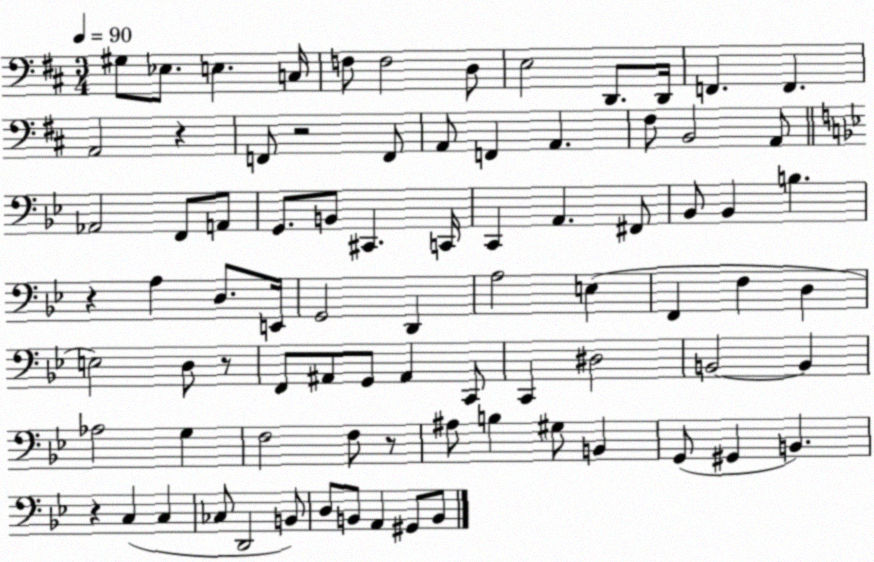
X:1
T:
M:3/4
L:1/8
Q:1/4=90
K:D clef=bass
^G, _E,3/2 =E,3 =C,/2 | =F, =F,4 D, | E,4 D,,3/2 D,,/2 | =F,,3 =F,,3 |
A,,4 z2 | =F,, z4 =F,, | A,, =F,,2 A,,3 | F, B,,4 A,, ||
K:Bb clef=bass
_A,,4 F,, =A,, | G,,3/2 =B,, ^C,,3 =C,,/2 | C,,2 A,,3 ^F,, | B,, B,,2 =B,3 |
z2 A,2 D,3/2 =E,,/2 | G,,4 D,,2 | A,4 (=E,2 | F,,2 F,2 D,2 |
=E,4) D, z | F,, ^A,, G,, ^A,,2 C,, | C,,2 ^D,4 | =B,,4- =B,,2 |
_A,4 G,2 | F,4 F, z | ^A, =B,2 ^G, =B,,2 | (G,, ^G,,2 =B,,3) |
z2 (C,2 C,2 | _C, D,,4 =B,,) | D, =B,, A,,2 ^G,, =B,, |]